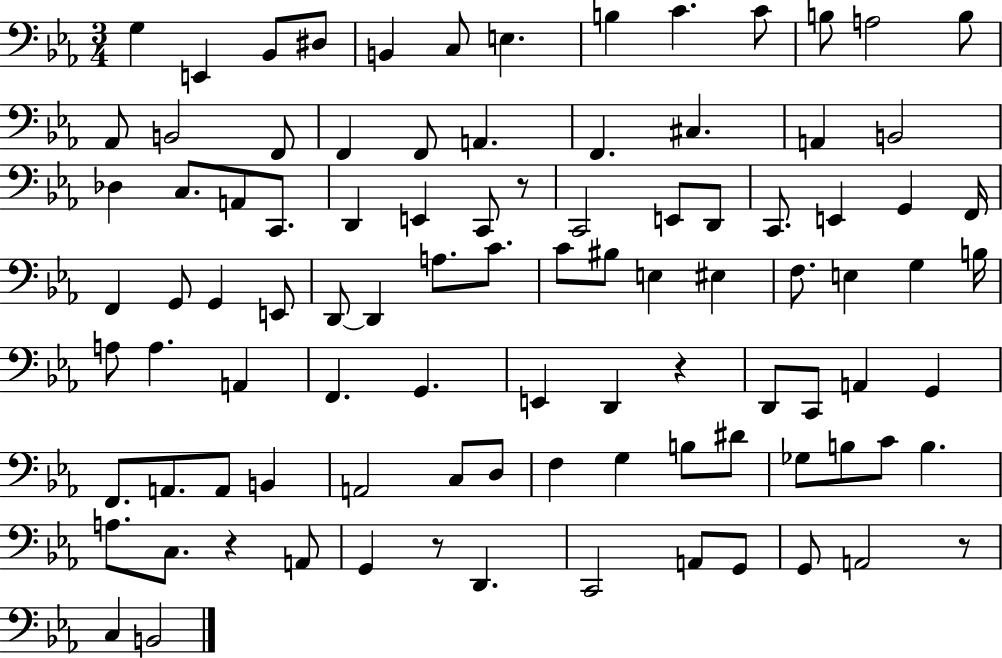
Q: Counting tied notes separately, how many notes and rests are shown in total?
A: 96